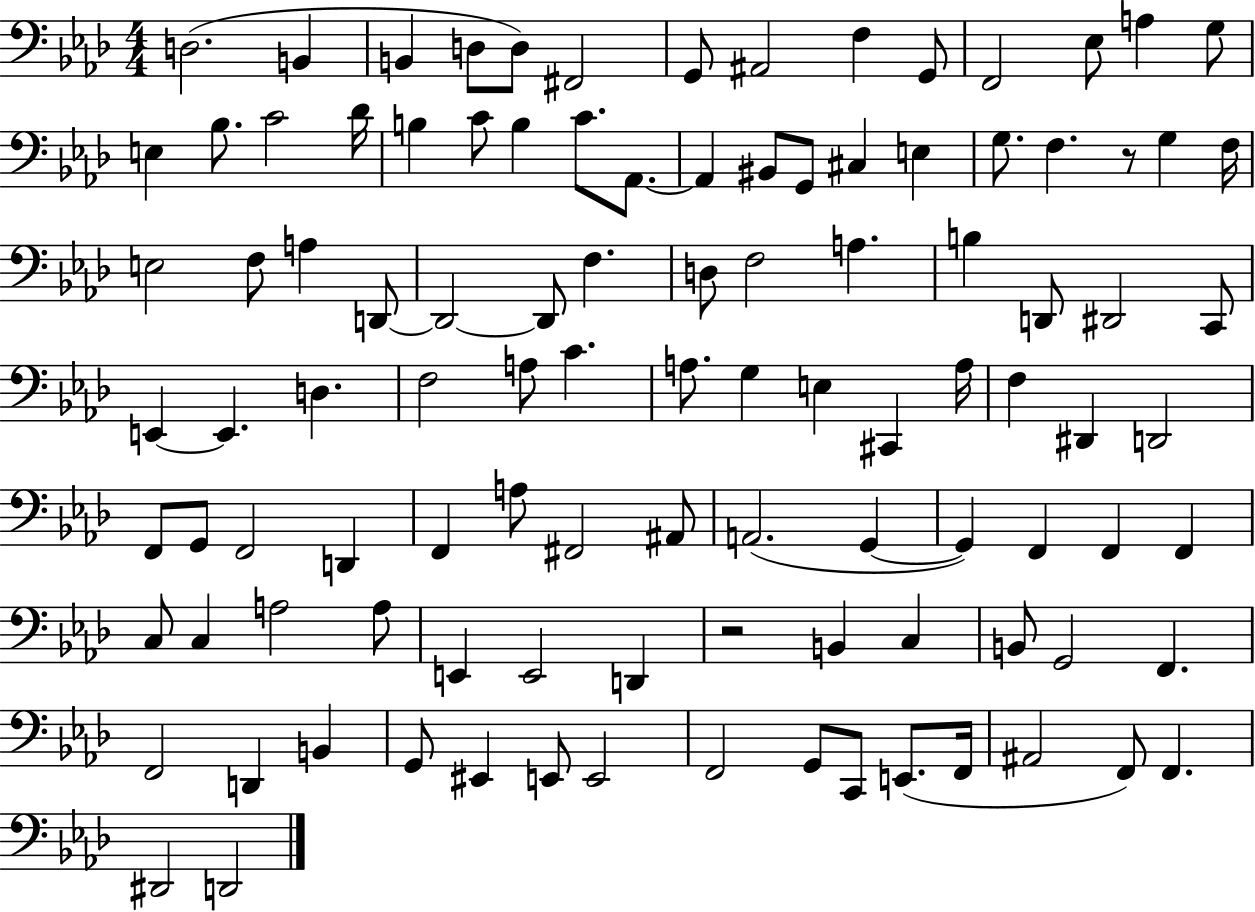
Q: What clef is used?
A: bass